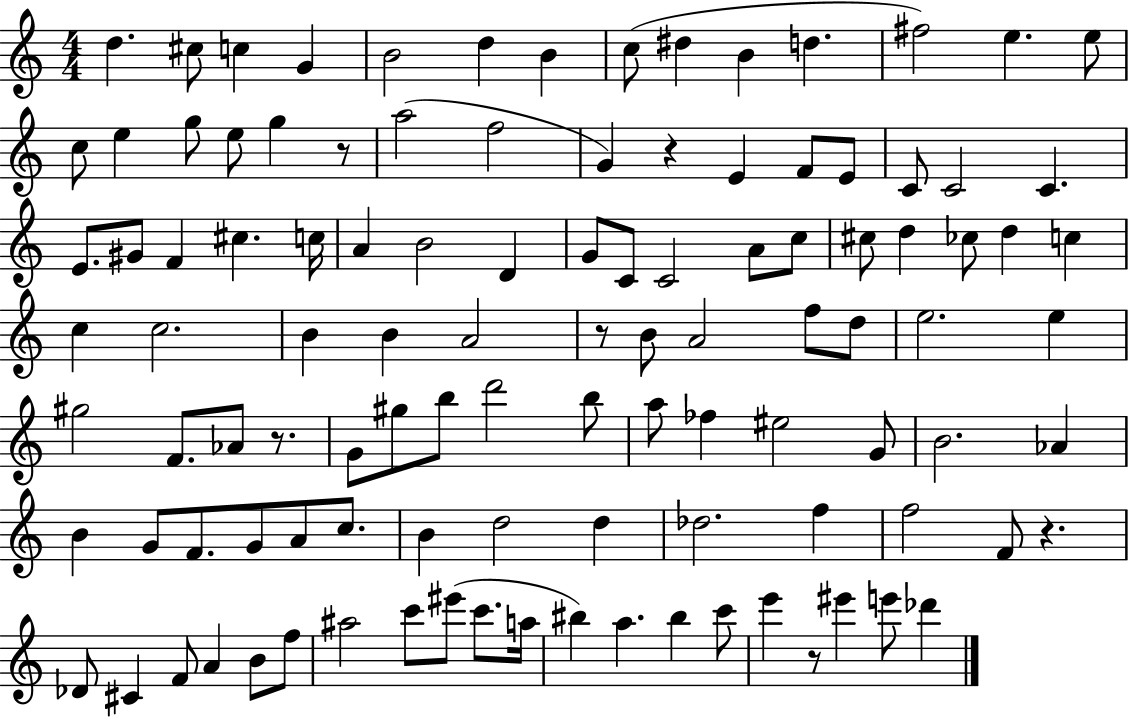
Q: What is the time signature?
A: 4/4